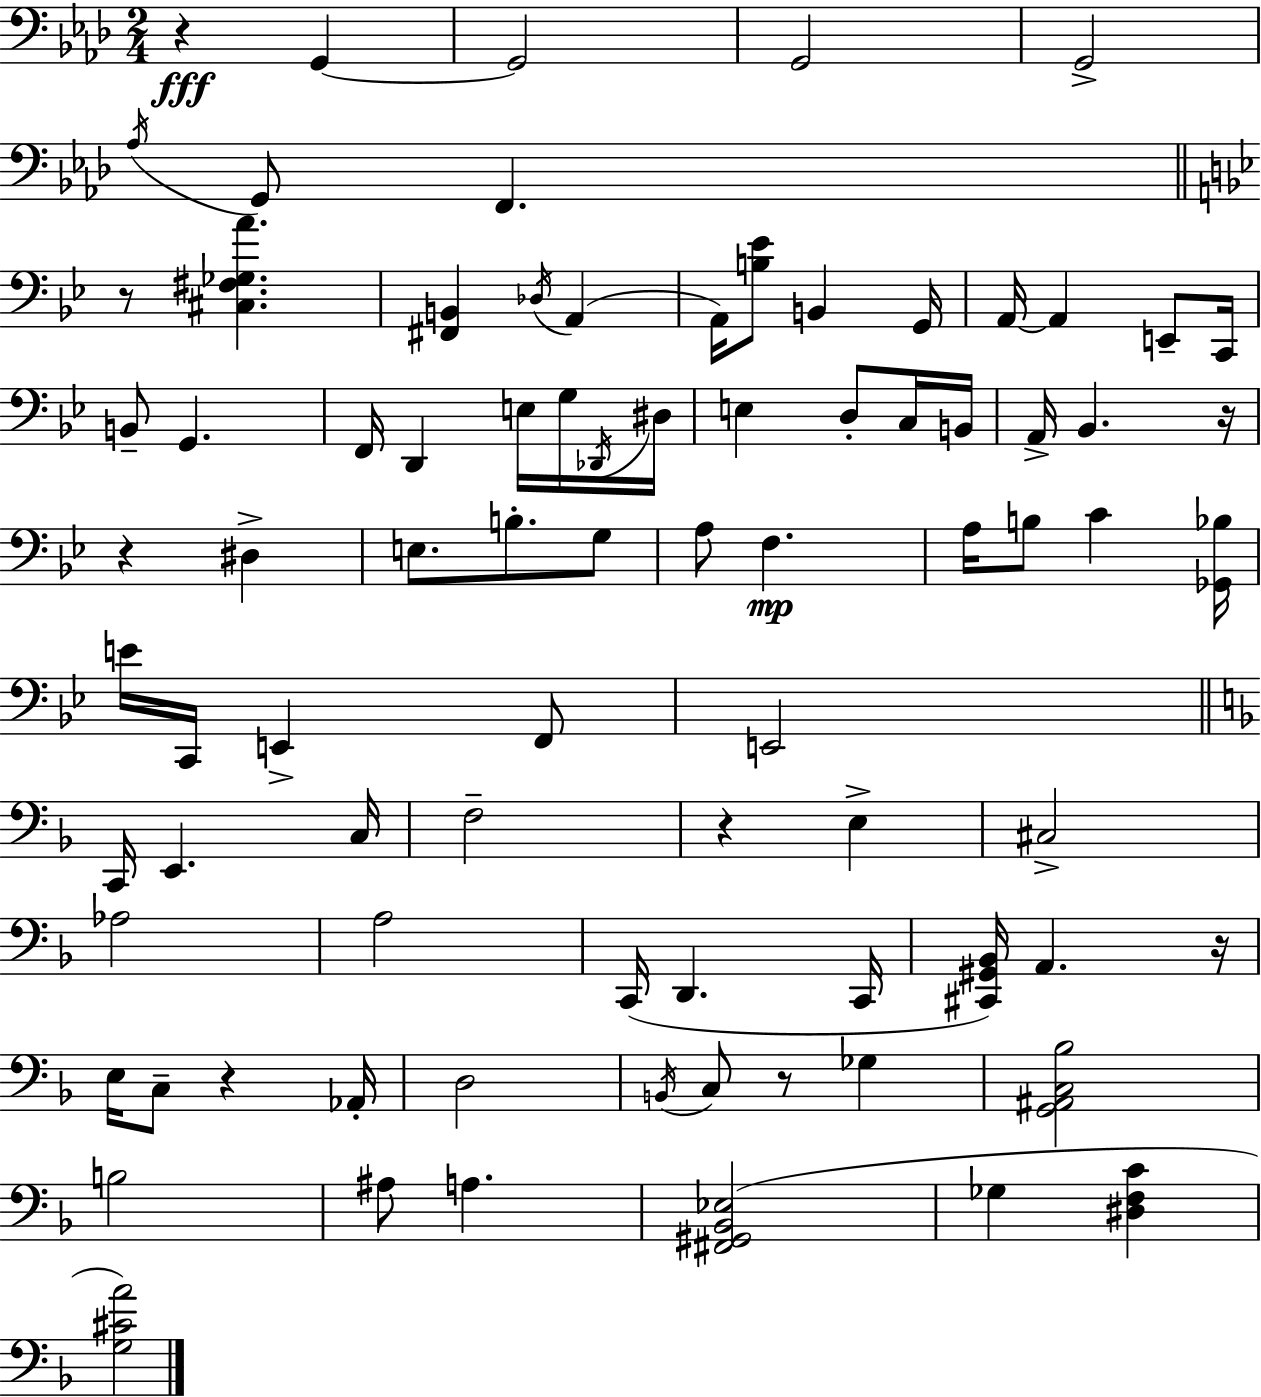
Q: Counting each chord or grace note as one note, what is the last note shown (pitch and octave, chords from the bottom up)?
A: [G3,C#4,A4]